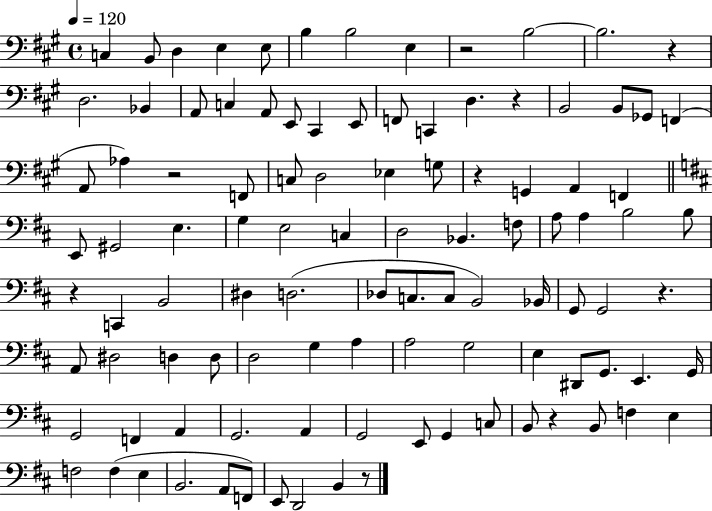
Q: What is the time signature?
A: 4/4